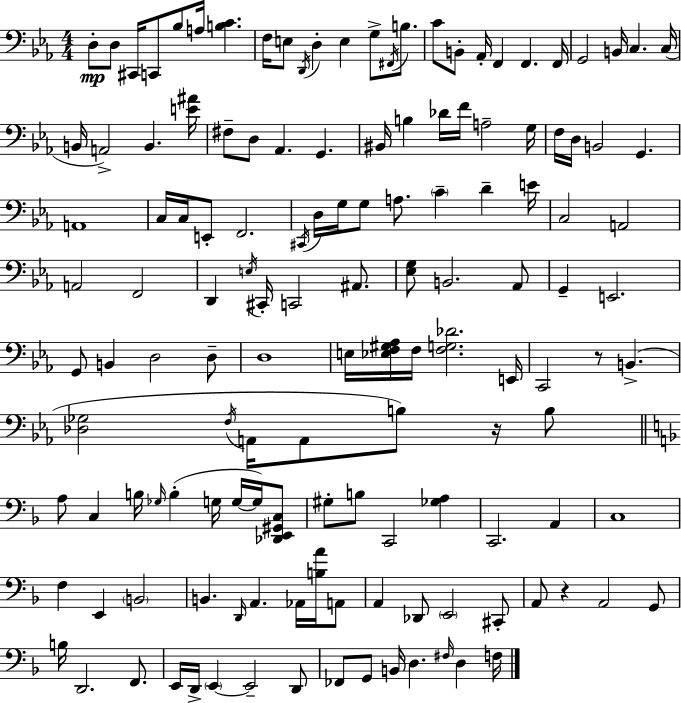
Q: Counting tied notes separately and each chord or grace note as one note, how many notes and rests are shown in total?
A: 138